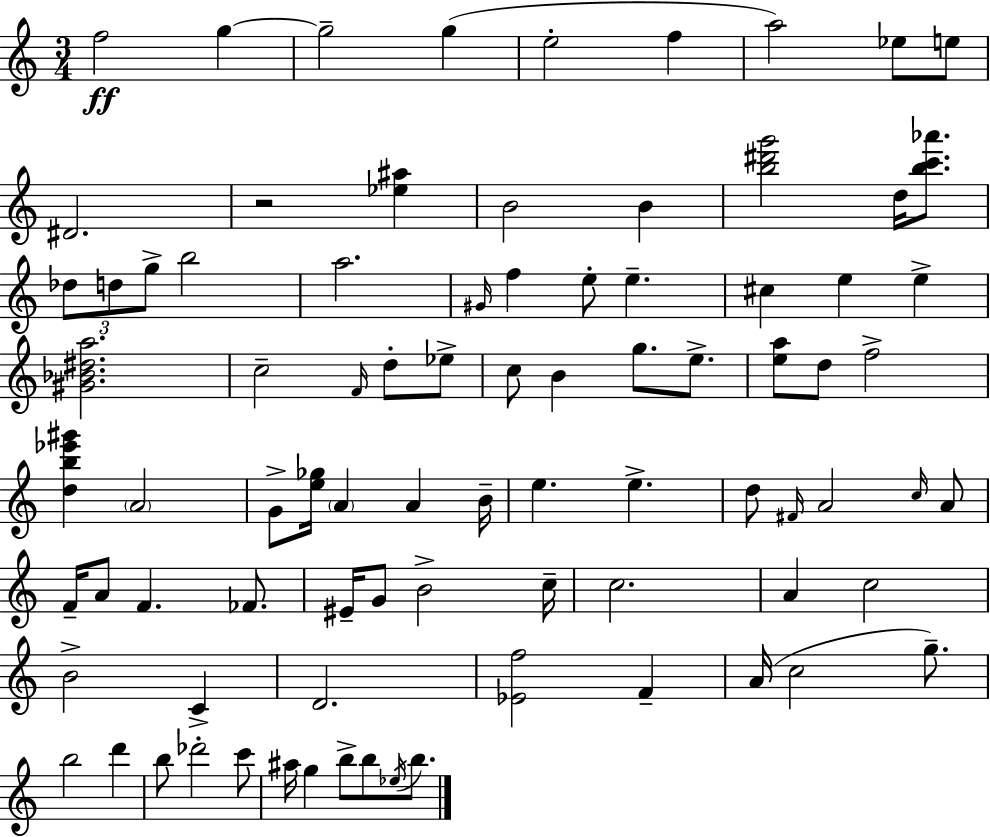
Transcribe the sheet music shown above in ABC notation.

X:1
T:
M:3/4
L:1/8
K:Am
!ff!f4 g2- | !tenuto!g4 (g2 | .e4 f2 | a4) _e =e |
^D6 | z4 [_e^a]2 | B4 B2 | [b^d'g']4 =d/2 [bc'_a']3/2 |
(3_d =d !accent!g b4 | a6 | {^G/2} f2 .e !tenuto!e3 | ^c2 e2 !accent!e2 |
[^G_B^da]6 | !tenuto!c4 {F/2} .d !accent!_e | c B2 g3/2 !accent!e3/2 | [ea] d !accent!f4 |
[db_e'^g']2 A4 | !accent!G [e_g]/2 A2 A2 !tenuto!B/2 | e3 !accent!e3 | d {^F/2} A4 {c/2} A |
!tenuto!F/2 A F3 _F3/2 | !tenuto!^E/2 G !accent!B4 !tenuto!c/2 | c6 | A2 c4 |
!accent!B4 !accent!C2 | D6 | [_Ef]4 !tenuto!F2 | (A/2 c4 !tenuto!g3/2) |
b4 d'2 | b ._d'4 c' | ^a/2 g2 !accent!b b {/_e/2} b3/2 |]